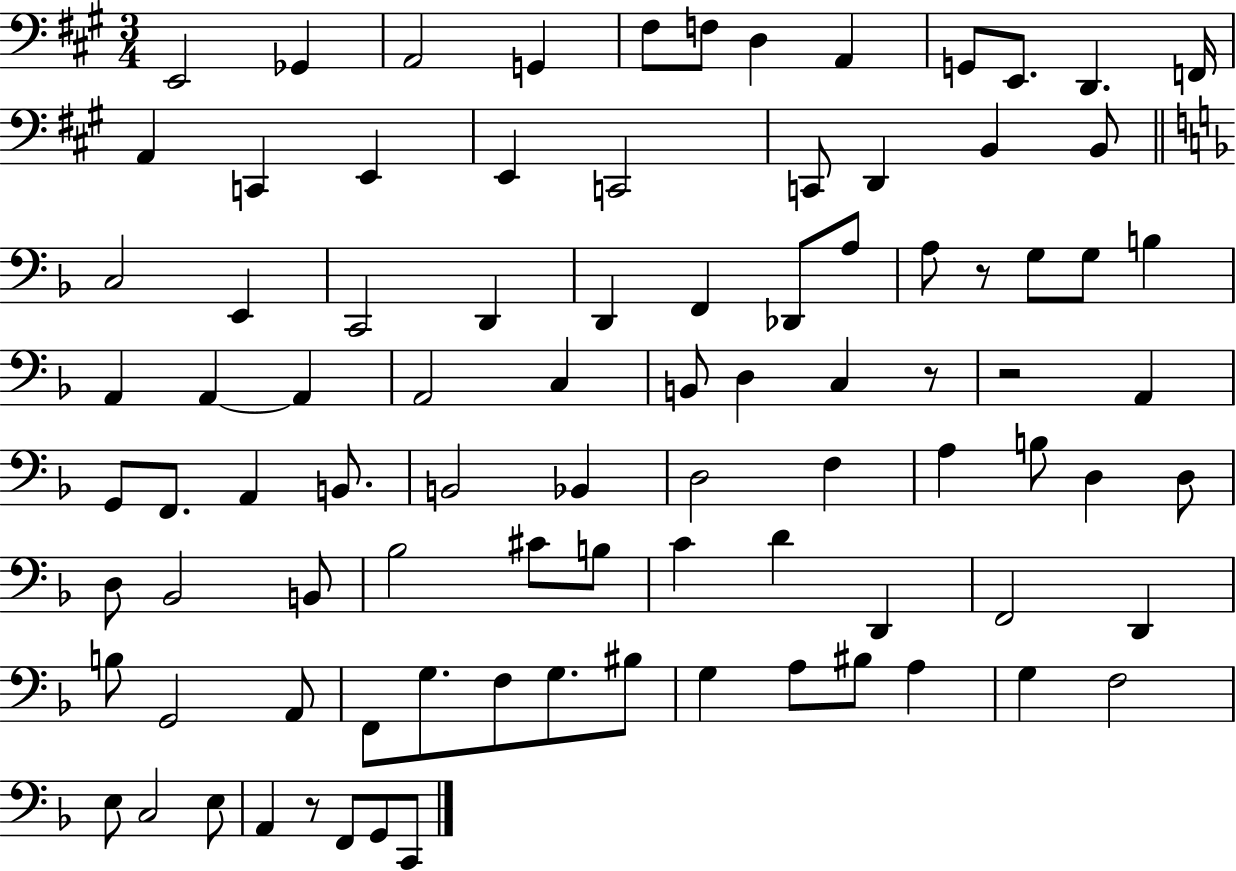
X:1
T:
M:3/4
L:1/8
K:A clef=bass
E,,4 _G,,2 | A,,4 =G,,2 | F, =F, D,2 A,,2 | =G,, E,,3/2 D,,3 =F,,/2 |
A,,2 =C,,2 E,,2 | E,,2 =C,,4 | =C,, D,,2 B,,2 B,, ||
K:F clef=bass
C,4 E,,2 | C,,4 D,,2 | D,,2 F,,2 _D,, A, | A, z G, G, =B,2 |
A,,2 A,,2- A,,2 | A,,4 C,2 | =B,, D,2 C,2 z | z4 A,,2 |
G,, F,,3/2 A,,2 =B,,3/2 | =B,,4 _B,,2 | D,4 F,2 | A,2 =B, D,2 D, |
D, B,,4 =B,, | B,4 ^C =B, | C2 D2 D,,2 | F,,4 D,,2 |
=B, G,,4 A,, | F,, G,3/2 F, G,3/2 ^B, | G,2 A, ^B, A,2 | G,2 F,4 |
E, C,4 E, | A,,2 z F,, G,, C,, |]